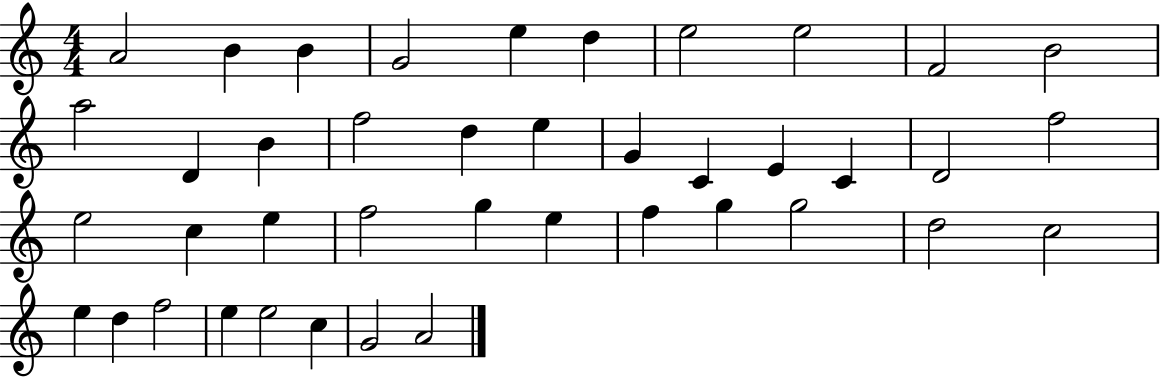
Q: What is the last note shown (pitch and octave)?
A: A4